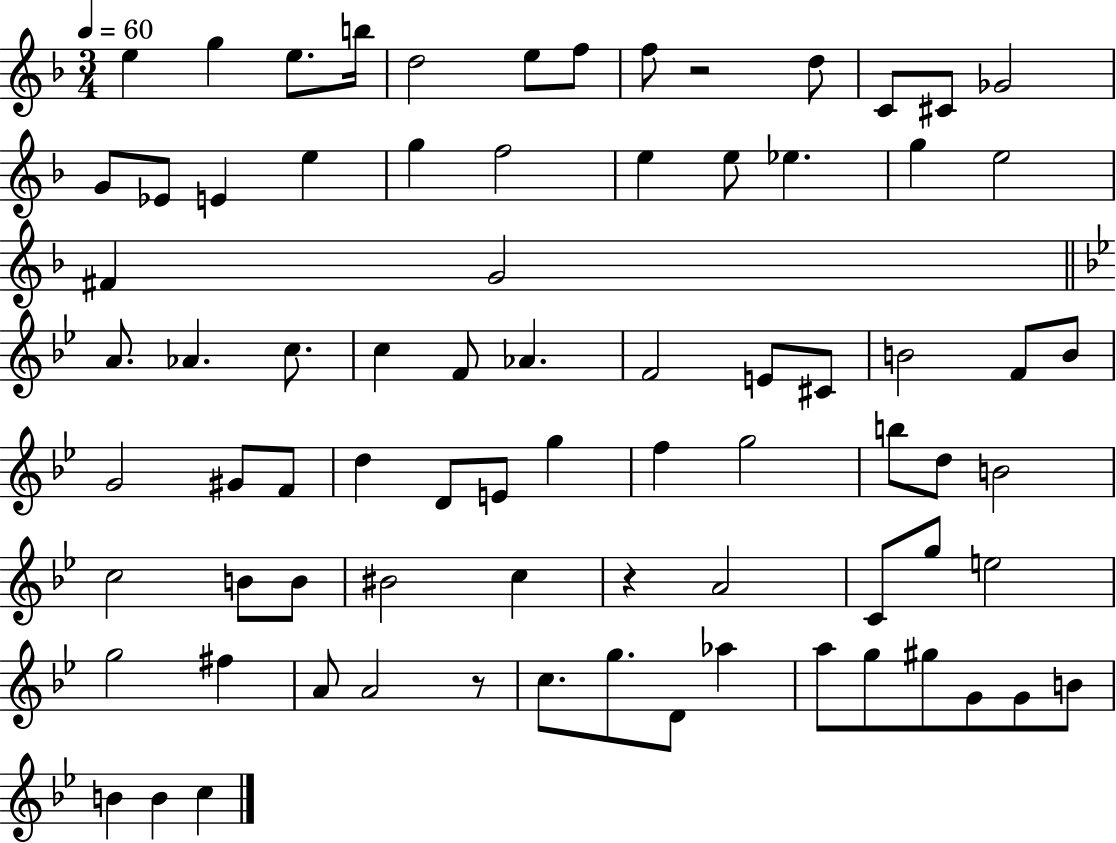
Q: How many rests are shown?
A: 3